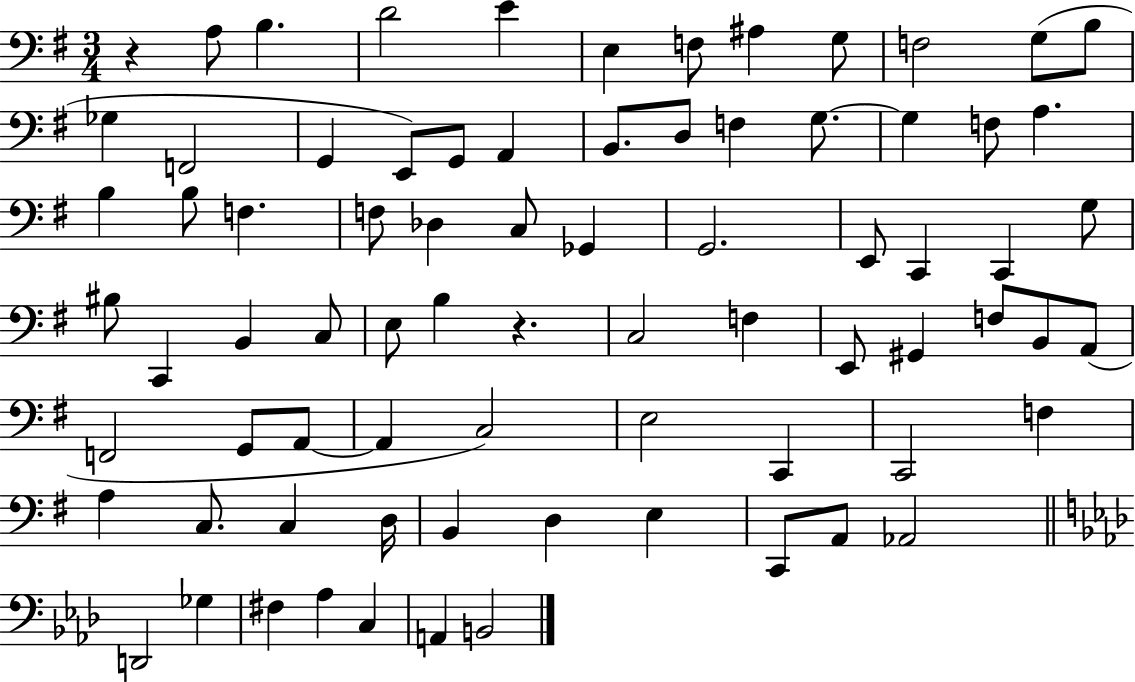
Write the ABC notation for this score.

X:1
T:
M:3/4
L:1/8
K:G clef=bass
z2 A, B,3 | D4 E2 | E,2 =F, ^A,2 G, | =F,4 (G, B, |
_G,2 =F,,4 | G,,2 E,,) G,, A,,2 | B,,3/2 D, =F,2 G,3/2- | G,2 =F, A,3 |
B,2 B, =F,3 | =F, _D,2 C, _G,,2 | G,,6 | E,, C,,2 C,,2 G, |
^B, C,,2 =B,,2 C, | E, B,2 z3 | C,4 =F,2 | E,, ^G,,2 =F, B,, (A,, |
=F,,4 G,, A,,- | A,,2 C,4) | E,4 C,,2 | C,,4 =F,2 |
A,2 C,3/2 C,2 D,/2 | B,,2 D,2 E,2 | C,, A,, _A,,4 ||
K:Fm clef=bass
=D,,4 _G,2 | ^F,2 A,2 C,2 | =A,,2 =B,,4 |]